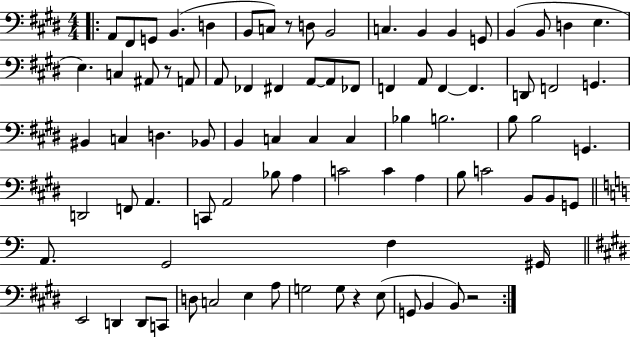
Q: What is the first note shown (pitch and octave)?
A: A2